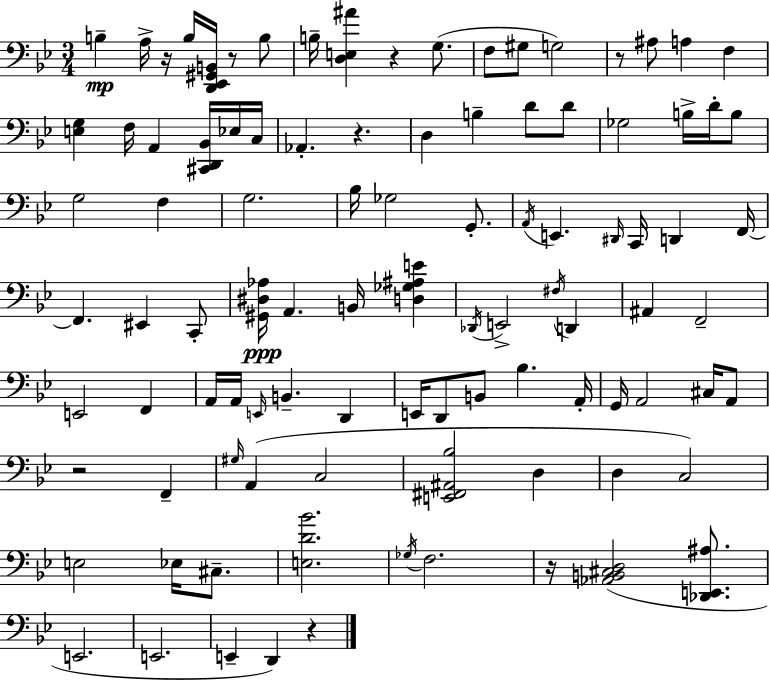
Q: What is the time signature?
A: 3/4